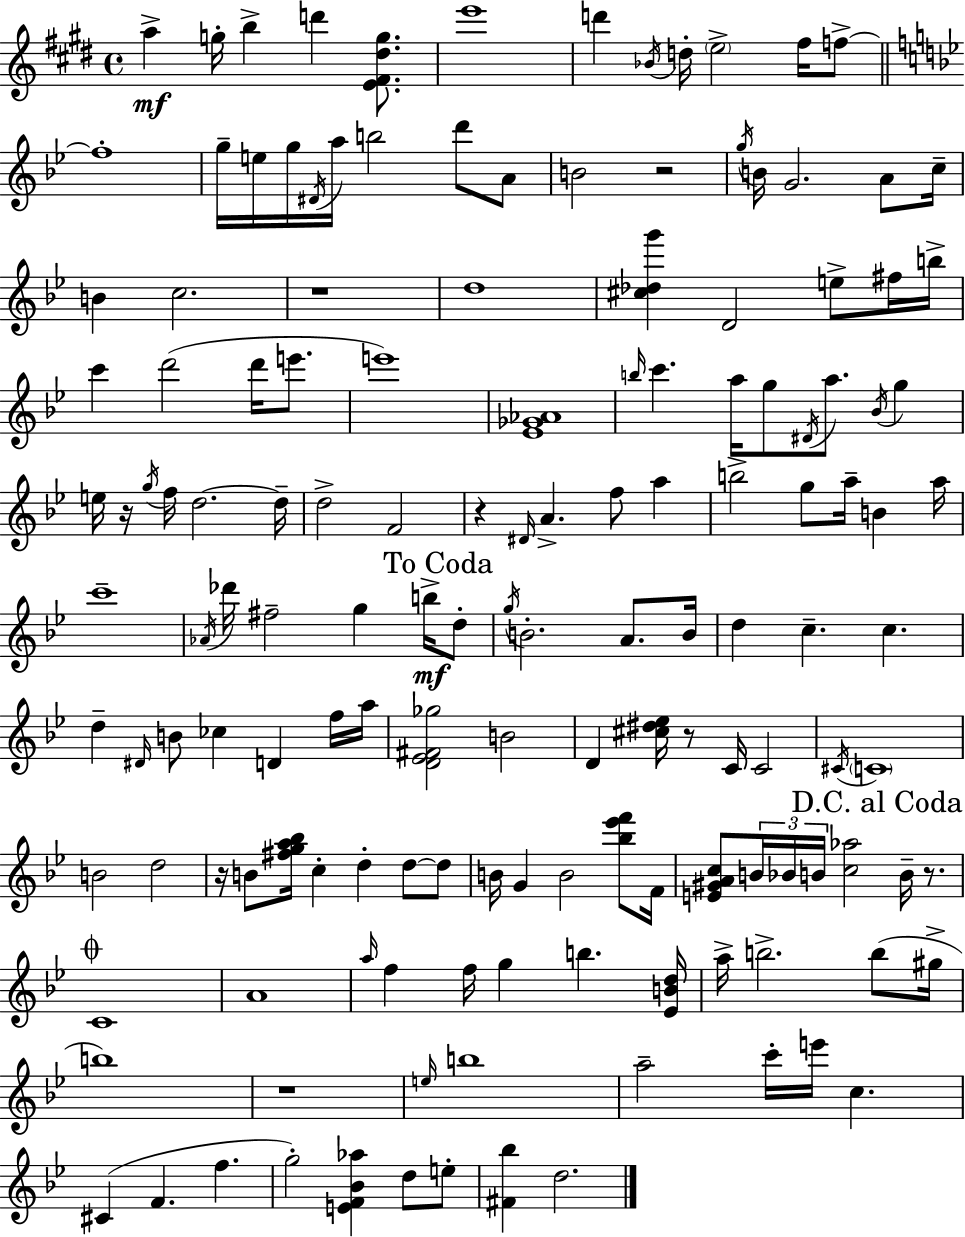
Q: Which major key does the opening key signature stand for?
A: E major